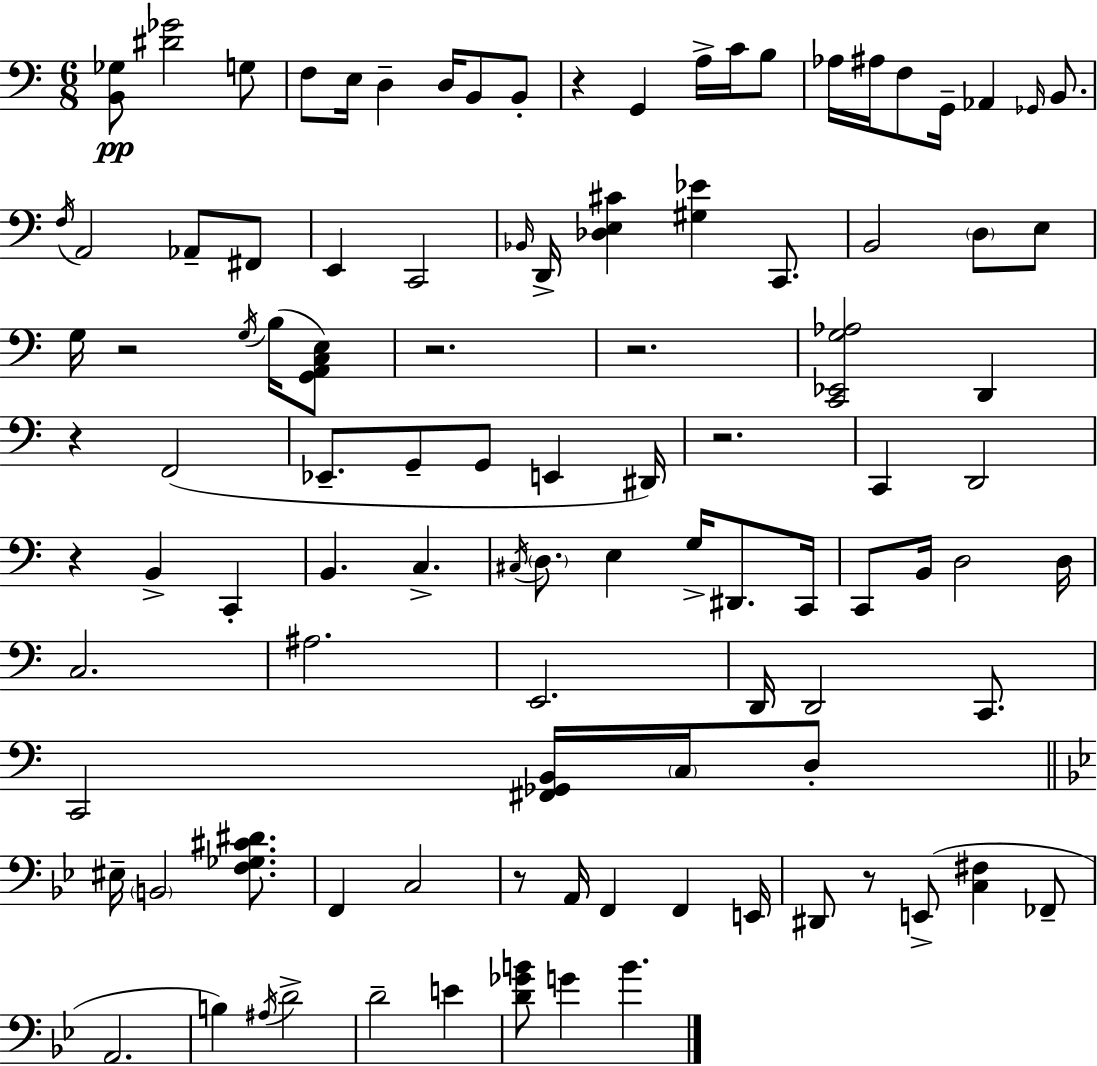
X:1
T:
M:6/8
L:1/8
K:Am clef=bass
!pp![B,,_G,] [^D_G]4 =G, | F, E,/2 !tenuto!D,2 D,/2 B,, .B,, | z2 G,,2 !accent!A,/2 C/2 B, | _A,/2 ^A,/2 F, !tenuto!G,,/2 _A,,2 {_G,,/2} B,,3/2 |
{/F,/2} A,,4 !tenuto!_A,, ^F,, | E,,2 C,,4 | {_B,,/2} !accent!D,,/2 [_D,E,^C]2 [^G,_E]2 =C,,3/2 | B,,4 D, E, |
G,/2 z4 {/G,/2} (B,/2 [G,,A,,C,E,]) | z6 | z6 | [C,,_E,,G,_A,]4 D,,2 |
z2 (F,,4 | !tenuto!_E,,3/2 !tenuto!G,, G,, =E,,2 ^D,,/2) | z6 | C,,2 D,,4 |
z2 !accent!B,,2 .C,,2 | B,,3 !accent!C,3 | {/^C,/2} D,3/2 E,2 !accent!G,/2 ^D,,3/2 =C,,/2 | C,, B,,/2 D,4 D,/2 |
C,6 | ^A,6 | E,,6 | D,,/2 D,,4 C,,3/2 |
C,,4 [^F,,_G,,B,,]/2 C,/2 .D, ||
K:Gm clef=bass
!tenuto!^E,/2 =B,,4 [F,_G,^C^D]3/2 | F,,2 C,4 | z A,,/2 F,,2 F,,2 =E,,/2 | ^D,, z (!accent!=E,, [C,^F,]2 !tenuto!_F,, |
A,,6 | =B,2) {/^A,/2} !accent!D4 | !tenuto!D4 =E2 | [D_G=B] =G2 =B3 |]